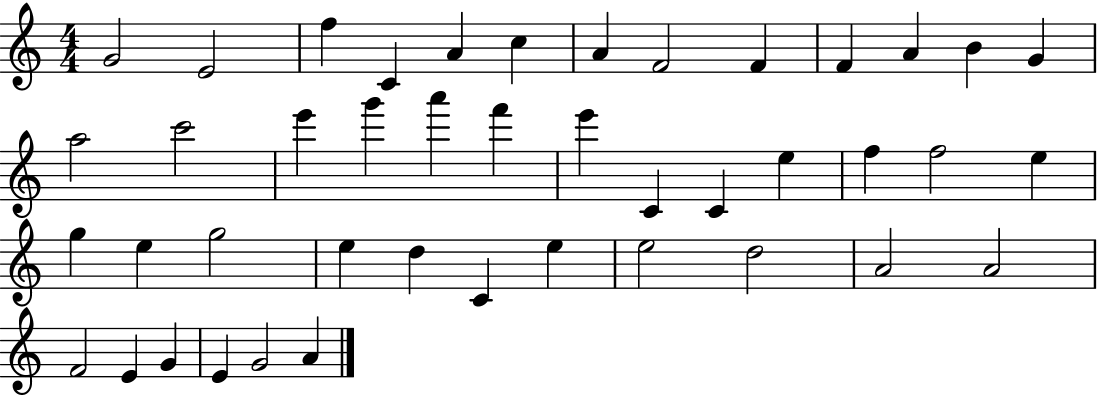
{
  \clef treble
  \numericTimeSignature
  \time 4/4
  \key c \major
  g'2 e'2 | f''4 c'4 a'4 c''4 | a'4 f'2 f'4 | f'4 a'4 b'4 g'4 | \break a''2 c'''2 | e'''4 g'''4 a'''4 f'''4 | e'''4 c'4 c'4 e''4 | f''4 f''2 e''4 | \break g''4 e''4 g''2 | e''4 d''4 c'4 e''4 | e''2 d''2 | a'2 a'2 | \break f'2 e'4 g'4 | e'4 g'2 a'4 | \bar "|."
}